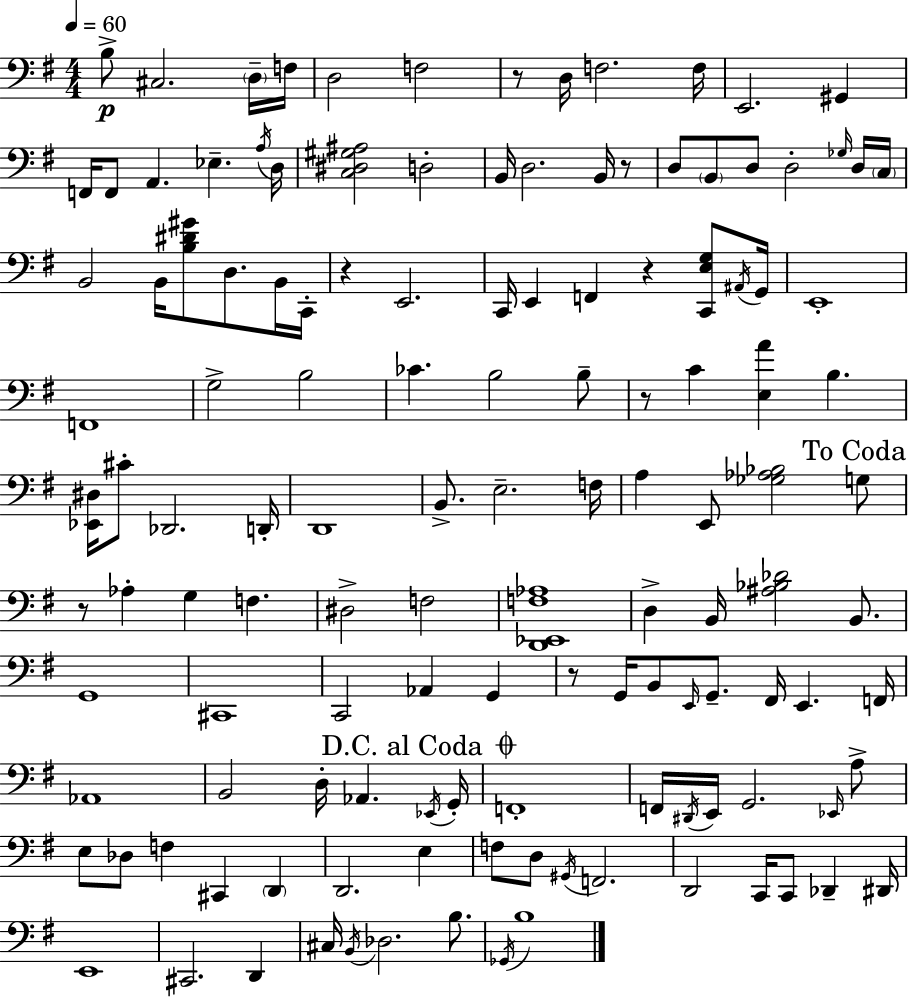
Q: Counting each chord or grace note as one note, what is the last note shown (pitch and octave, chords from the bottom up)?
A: B3